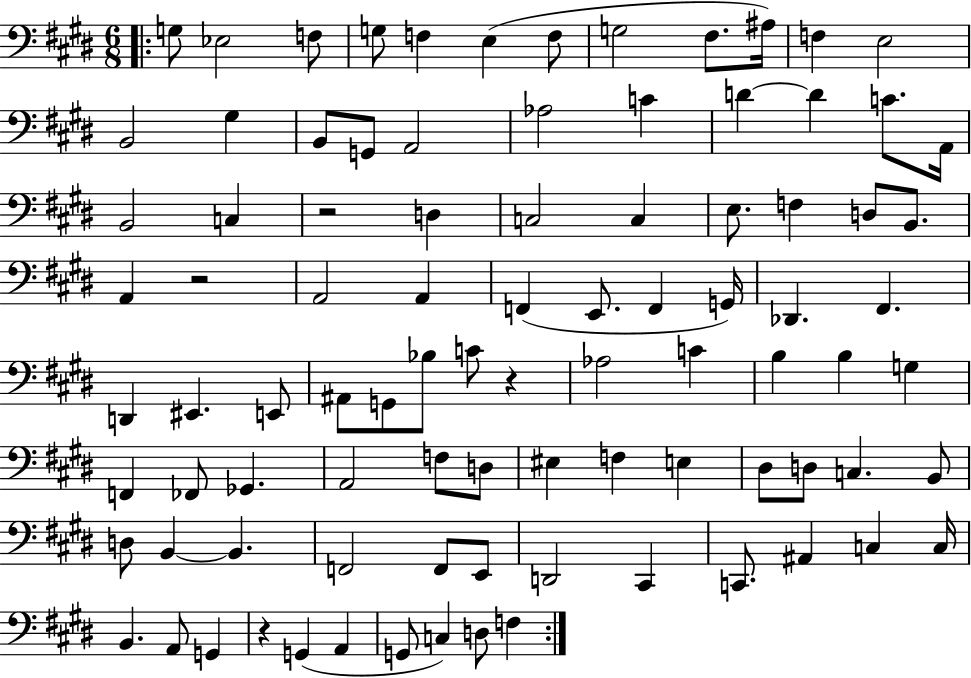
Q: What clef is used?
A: bass